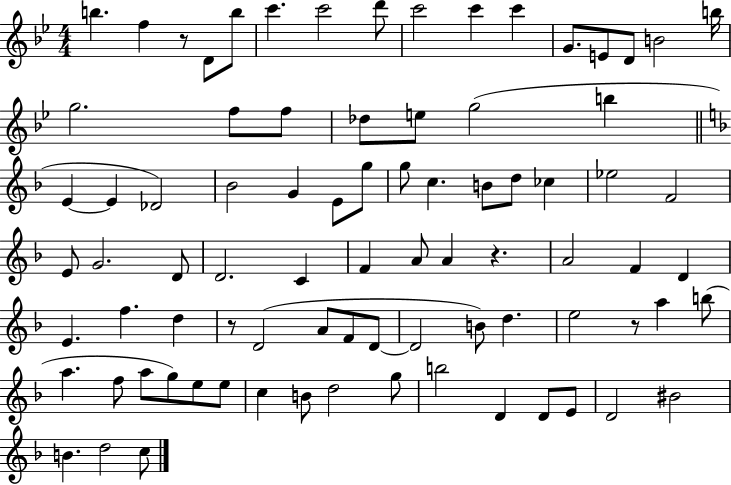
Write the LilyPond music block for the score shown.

{
  \clef treble
  \numericTimeSignature
  \time 4/4
  \key bes \major
  b''4. f''4 r8 d'8 b''8 | c'''4. c'''2 d'''8 | c'''2 c'''4 c'''4 | g'8. e'8 d'8 b'2 b''16 | \break g''2. f''8 f''8 | des''8 e''8 g''2( b''4 | \bar "||" \break \key f \major e'4~ e'4 des'2) | bes'2 g'4 e'8 g''8 | g''8 c''4. b'8 d''8 ces''4 | ees''2 f'2 | \break e'8 g'2. d'8 | d'2. c'4 | f'4 a'8 a'4 r4. | a'2 f'4 d'4 | \break e'4. f''4. d''4 | r8 d'2( a'8 f'8 d'8~ | d'2 b'8) d''4. | e''2 r8 a''4 b''8( | \break a''4. f''8 a''8 g''8) e''8 e''8 | c''4 b'8 d''2 g''8 | b''2 d'4 d'8 e'8 | d'2 bis'2 | \break b'4. d''2 c''8 | \bar "|."
}